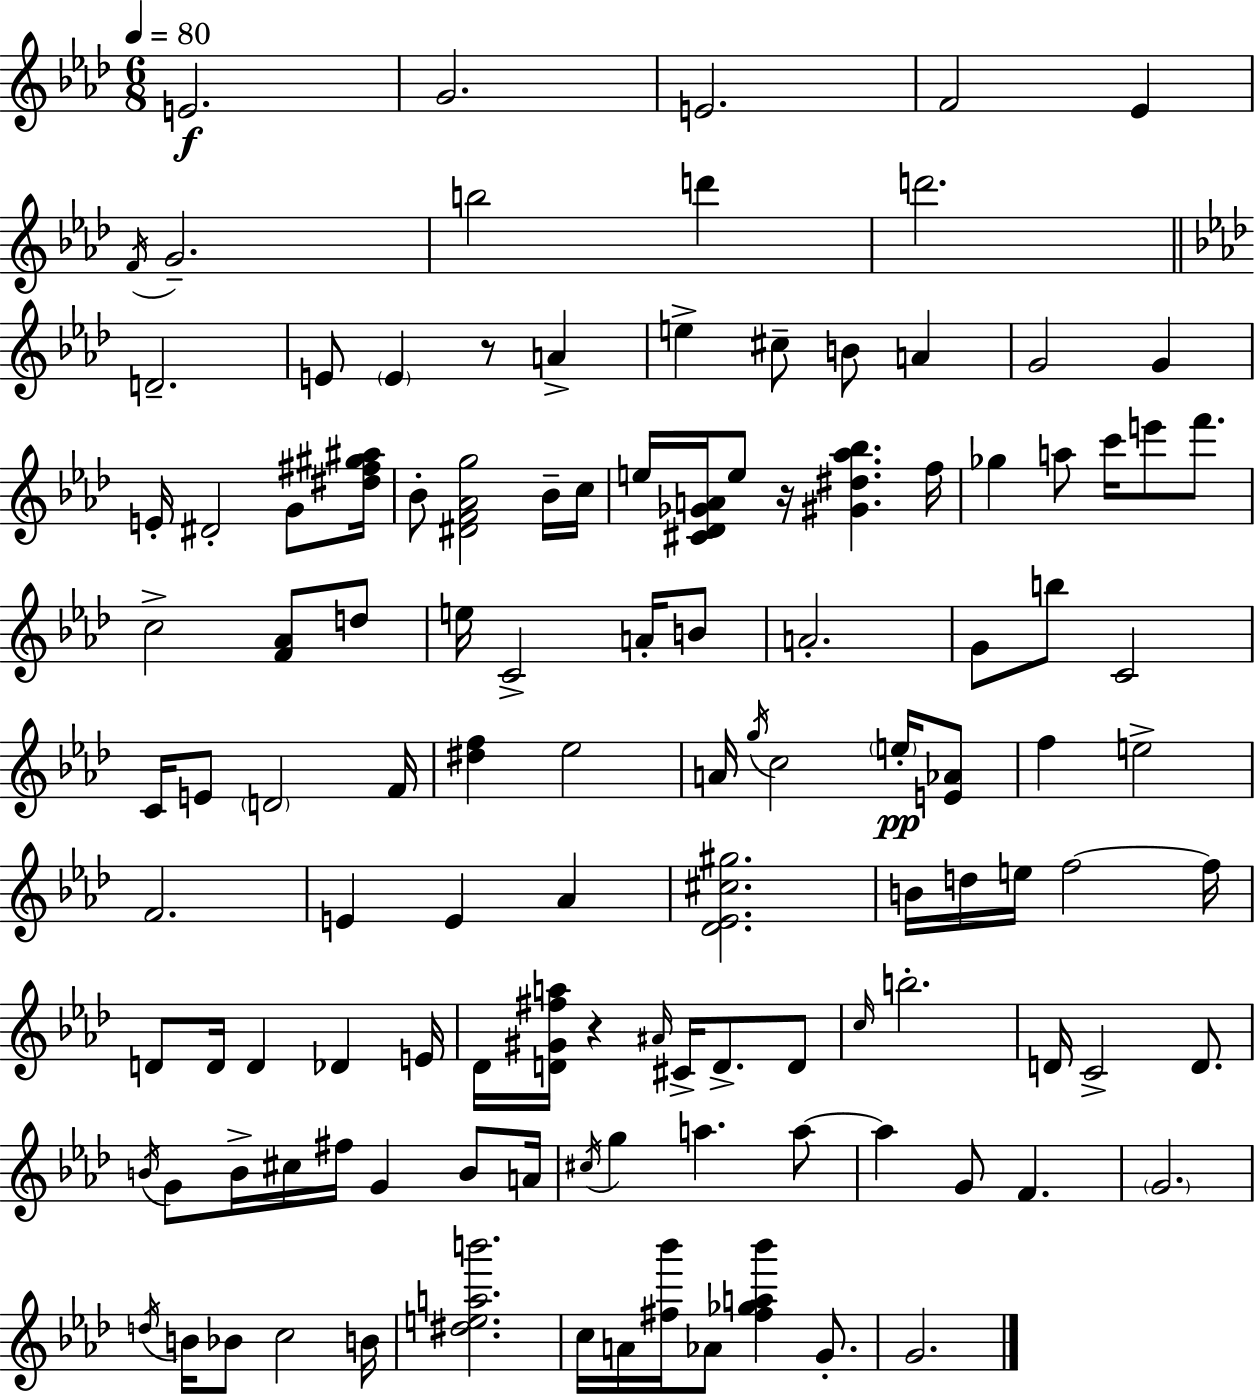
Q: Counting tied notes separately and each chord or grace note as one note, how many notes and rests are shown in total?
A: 120